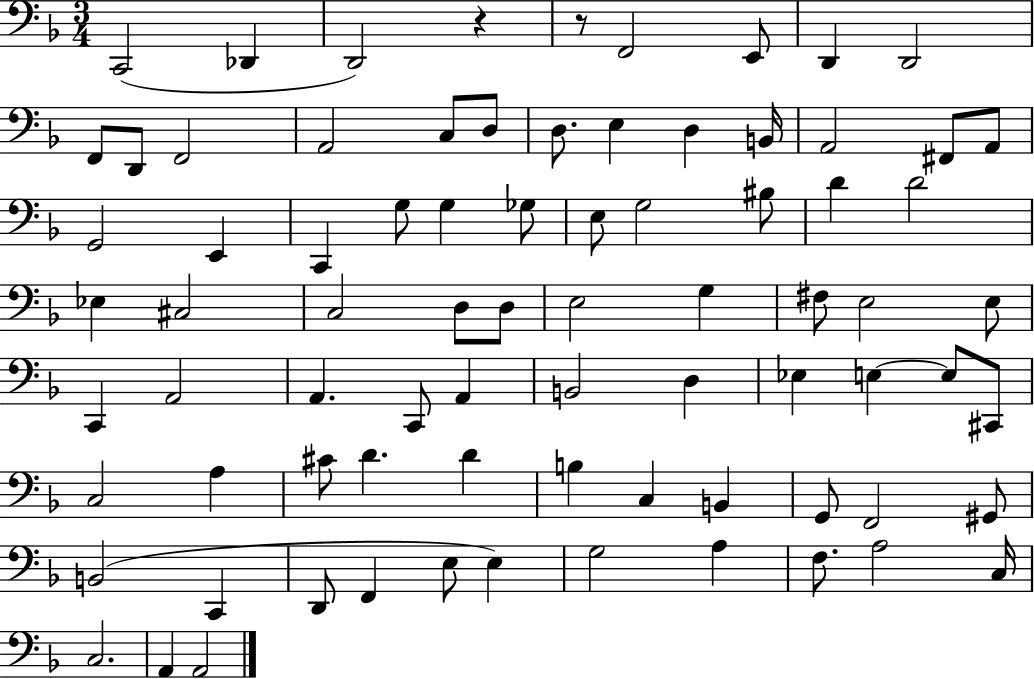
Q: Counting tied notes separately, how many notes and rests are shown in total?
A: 79